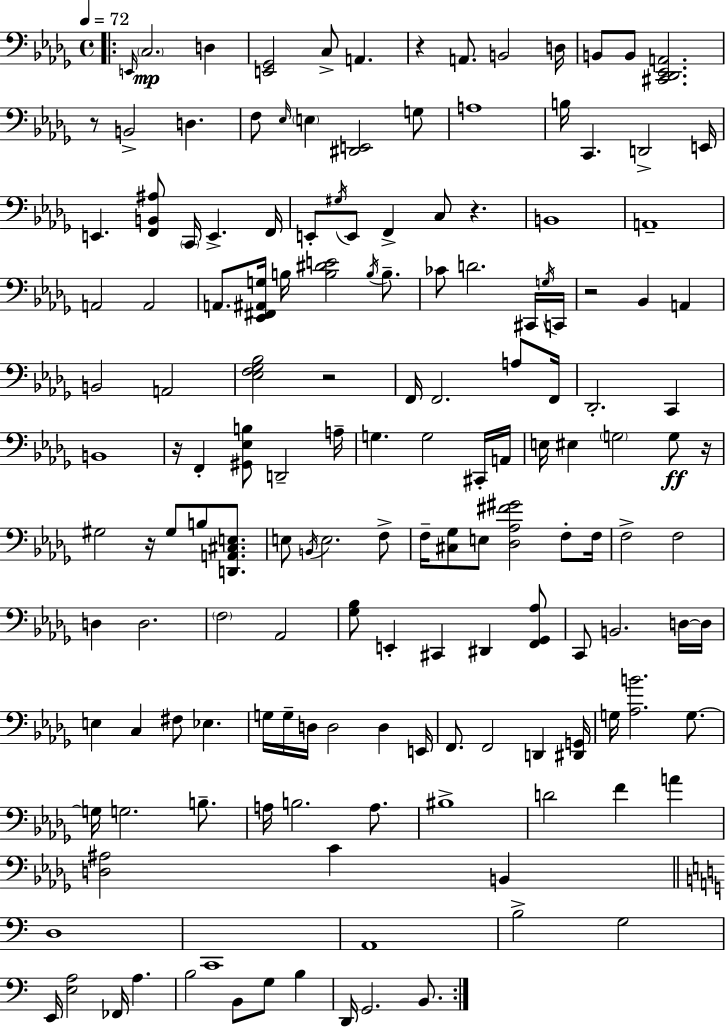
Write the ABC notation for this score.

X:1
T:
M:C
L:1/8
Q:1/4=72
K:Bbm clef=bass
|: {=E,,/2} !mp!C,6 =D,2 | [=E,,G,,]4 !accent!C, =A,,3 | z2 =A,,3/2 =B,,4 =D,/2 | =B,, =B,, [^C,,D,,E,,=A,,]6 |
z !accent!=B,,4 =D,3 | F, {E,/2} =E,2 [^D,,=E,,]4 =G, | =A,8 | =B,/2 C,,3 !accent!=D,,4 =E,,/2 |
=E,,3 [F,,=B,,^A,] C,,/2 !accent!=E,,3 F,,/2 | .=E,, {/^G,/2} =E,, !accent!F,,2 C, z3 | =B,,8 | !tenuto!=A,,8 |
=A,,4 =A,,4 | =A,,3/2 [E,,^F,,^A,,=G,]/2 =B,/2 [=B,^D=E]4 {/=B,/2} !tenuto!=B,3/2 | _C =D6 ^C,,/2 {/=G,/2} =C,,/2 | z4 B,,2 =A,,2 |
=B,,4 =A,,4 | [E,F,G,B,]4 z4 | F,,/2 F,,6 =A, F,,/2 | .D,,6 C,,2 |
=B,,8 | z/2 .F,,2 [^G,,E,=B,] !tenuto!=D,,4 !tenuto!=A,/2 | =G,3 =G,4 .^C,,/2 =A,,/2 | =E,/2 ^E,2 =G,4 !ff!=G, z/2 |
^G,4 z/2 ^G, =B, [=D,,=A,,^C,=E,]3/2 | =E, {/=B,,/2} =E,6 !accent!F, | !tenuto!F,/2 [^C,G,] =E, [D,A,^F^G]4 .=F, =F,/2 | !accent!F,4 F,4 |
=D,2 =D,6 | F,4 A,,4 | [G,B,] .=E,,2 ^C,,2 ^D,,2 [F,,G,,A,] | C,, =B,,6 =D,/2- =D,/2 |
=E,2 C,2 ^F, _E,3 | =G,/2 !tenuto!=G,/2 =D,/2 =D,4 =D,2 =E,,/2 | F,,3/2 F,,4 =D,,2 [^D,,=G,,]/2 | =G,/2 [A,=B]6 =G,3/2- |
=G,/2 =G,6 !tenuto!=B,3/2 | =A,/2 =B,6 =A,3/2 | !accent!^B,8 | =D4 F2 =A2 |
[=D,^A,]4 C2 =B,,2 ||
K:C clef=bass
D,8 | C,,8 | A,,8 | !accent!B,4 G,4 |
E,,/2 [E,A,]4 _F,,/2 A,3 | B,4 B,, G, B,2 | D,,/2 G,,6 B,,3/2 :|